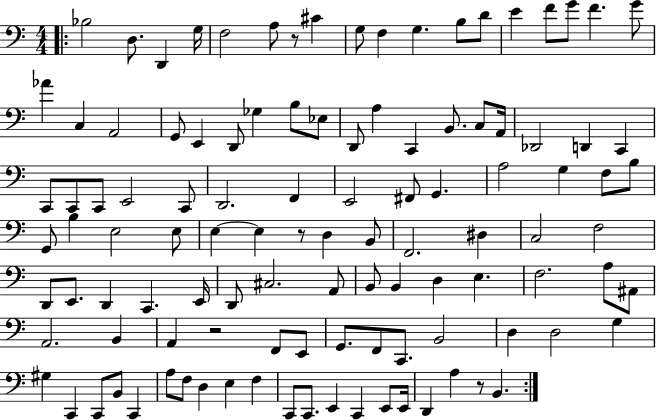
{
  \clef bass
  \numericTimeSignature
  \time 4/4
  \key c \major
  \repeat volta 2 { \bar ".|:" bes2 d8. d,4 g16 | f2 a8 r8 cis'4 | g8 f4 g4. b8 d'8 | e'4 f'8 g'8 f'4. g'8 | \break aes'4 c4 a,2 | g,8 e,4 d,8 ges4 b8 ees8 | d,8 a4 c,4 b,8. c8 a,16 | des,2 d,4 c,4 | \break c,8 c,8 c,8 e,2 c,8 | d,2. f,4 | e,2 fis,8 g,4. | a2 g4 f8 b8 | \break g,8 b4 e2 e8 | e4~ e4 r8 d4 b,8 | f,2. dis4 | c2 f2 | \break d,8 e,8. d,4 c,4. e,16 | d,8 cis2. a,8 | b,8 b,4 d4 e4. | f2. a8 ais,8 | \break a,2. b,4 | a,4 r2 f,8 e,8 | g,8. f,8 c,8. b,2 | d4 d2 g4 | \break gis4 c,4 c,8 b,8 c,4 | a8 f8 d4 e4 f4 | c,8 c,8. e,4 c,4 e,8 e,16 | d,4 a4 r8 b,4. | \break }
}